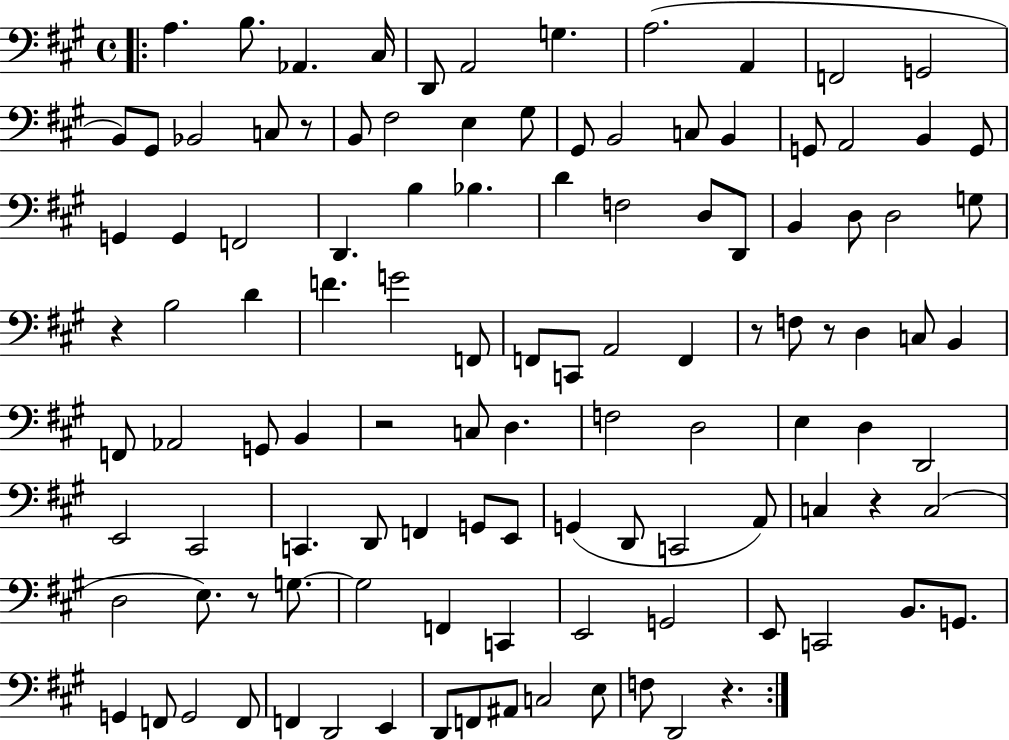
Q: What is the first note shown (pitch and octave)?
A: A3